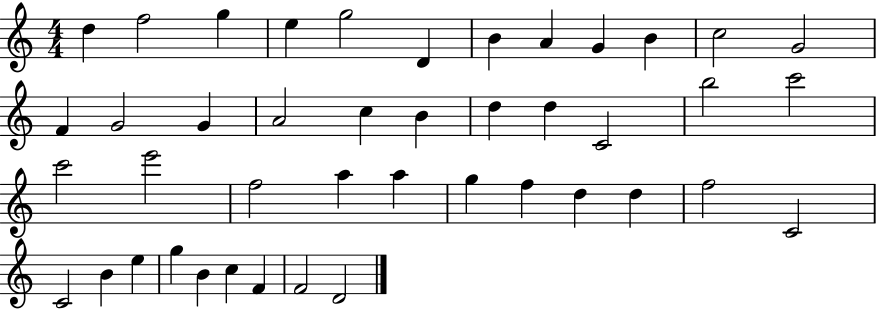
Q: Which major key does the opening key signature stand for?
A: C major